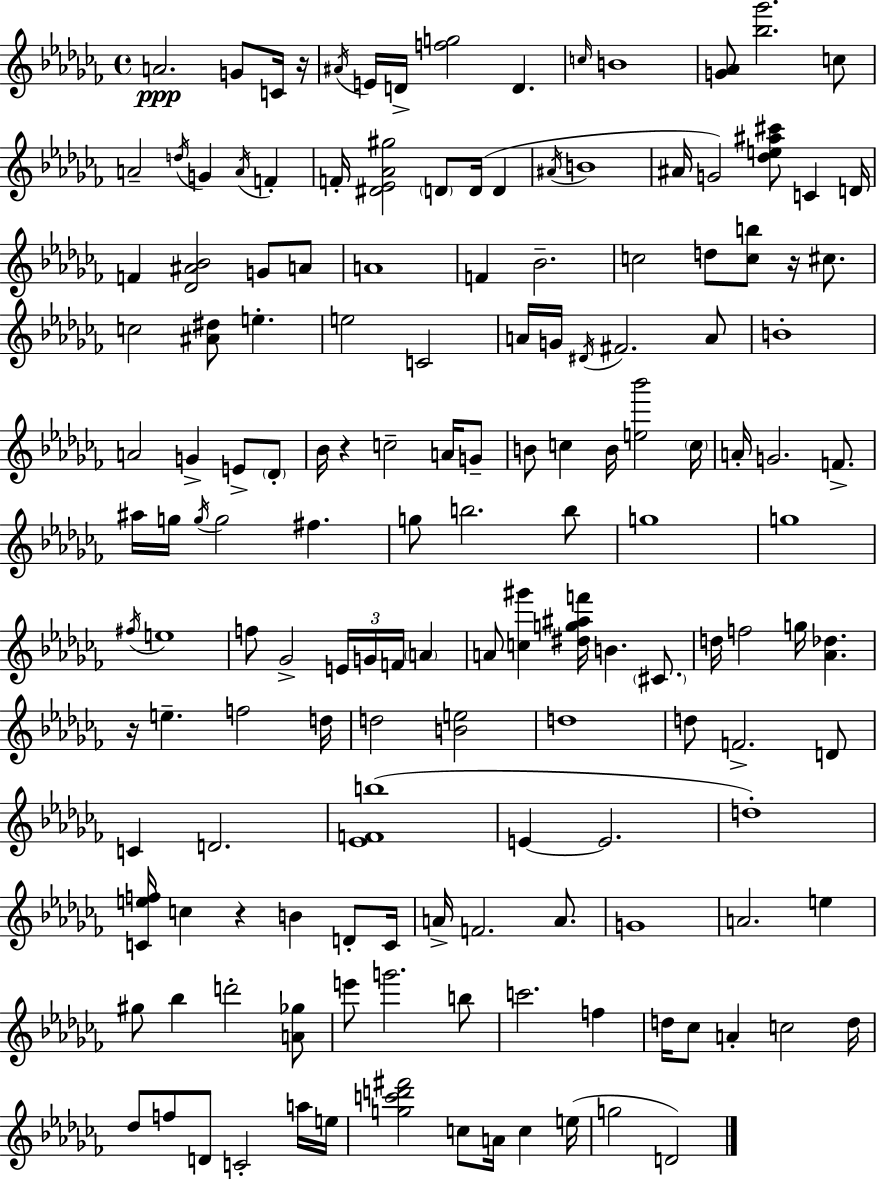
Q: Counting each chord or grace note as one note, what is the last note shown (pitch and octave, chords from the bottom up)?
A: D4